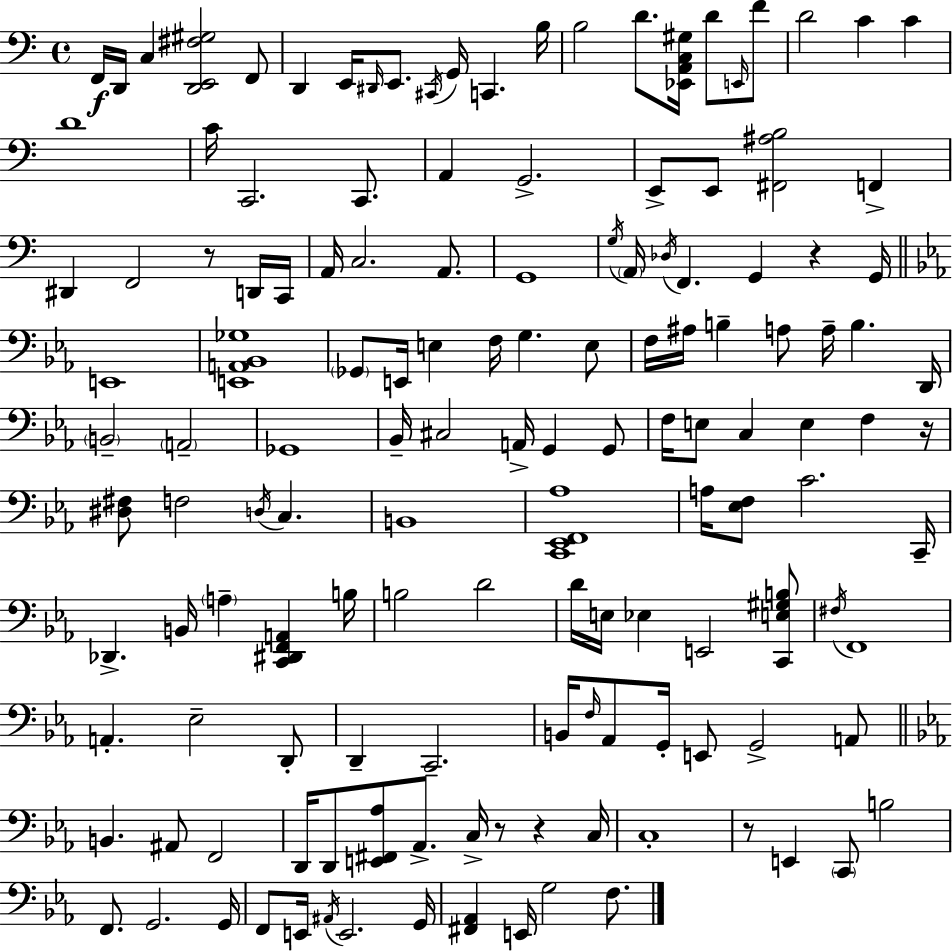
F2/s D2/s C3/q [D2,E2,F#3,G#3]/h F2/e D2/q E2/s {D#2/s} E2/e. {C#2/s} G2/s C2/q. B3/s B3/h D4/e. [Eb2,A2,C3,G#3]/s D4/e {E2/s} F4/e D4/h C4/q C4/q D4/w C4/s C2/h. C2/e. A2/q G2/h. E2/e E2/e [F#2,A#3,B3]/h F2/q D#2/q F2/h R/e D2/s C2/s A2/s C3/h. A2/e. G2/w {G3/s} A2/s {Db3/s} F2/q. G2/q R/q G2/s E2/w [E2,A2,Bb2,Gb3]/w Gb2/e E2/s E3/q F3/s G3/q. E3/e F3/s A#3/s B3/q A3/e A3/s B3/q. D2/s B2/h A2/h Gb2/w Bb2/s C#3/h A2/s G2/q G2/e F3/s E3/e C3/q E3/q F3/q R/s [D#3,F#3]/e F3/h {D3/s} C3/q. B2/w [C2,Eb2,F2,Ab3]/w A3/s [Eb3,F3]/e C4/h. C2/s Db2/q. B2/s A3/q [C2,D#2,F2,A2]/q B3/s B3/h D4/h D4/s E3/s Eb3/q E2/h [C2,E3,G#3,B3]/e {F#3/s} F2/w A2/q. Eb3/h D2/e D2/q C2/h. B2/s {F3/s} Ab2/e G2/s E2/e G2/h A2/e B2/q. A#2/e F2/h D2/s D2/e [E2,F#2,Ab3]/e Ab2/e. C3/s R/e R/q C3/s C3/w R/e E2/q C2/e B3/h F2/e. G2/h. G2/s F2/e E2/s {A#2/s} E2/h. G2/s [F#2,Ab2]/q E2/s G3/h F3/e.